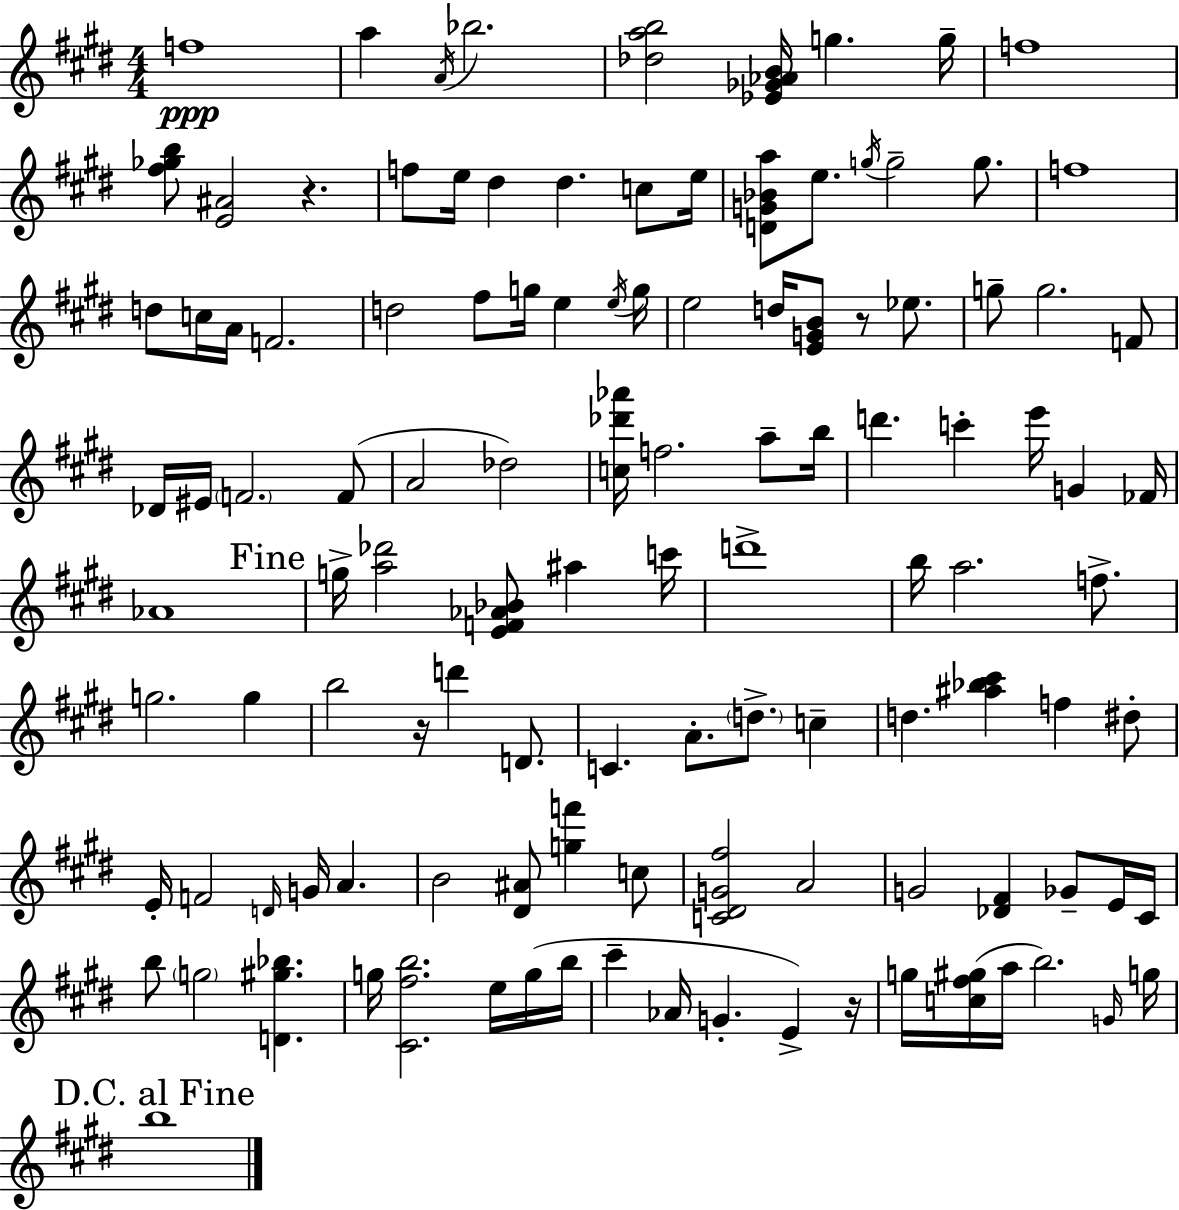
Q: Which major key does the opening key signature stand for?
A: E major